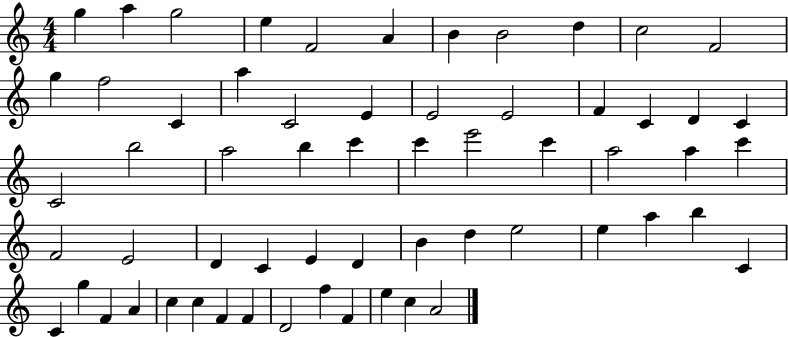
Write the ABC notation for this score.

X:1
T:
M:4/4
L:1/8
K:C
g2 a2 g4 | e2 F4 A2 | B2 B4 d2 | c4 F4 |
g2 f4 C2 | a2 C4 E2 | E4 E4 | F2 C2 D2 C2 |
C4 b4 | a4 b2 c'2 | c'2 e'4 c'2 | a4 a2 c'2 |
F4 E4 | D2 C2 E2 D2 | B2 d2 e4 | e2 a2 b2 C2 |
C2 g2 F2 A2 | c2 c2 F2 F2 | D4 f2 F2 | e2 c2 A4 |]